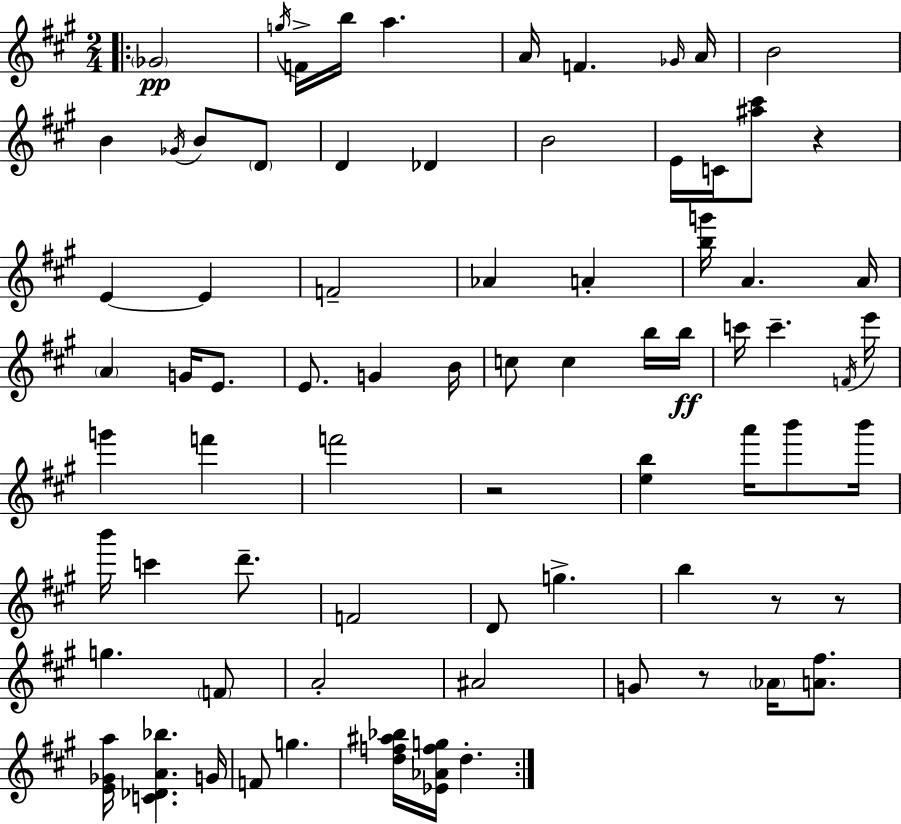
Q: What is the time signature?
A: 2/4